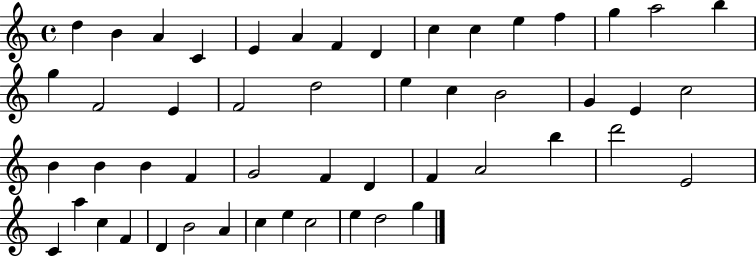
D5/q B4/q A4/q C4/q E4/q A4/q F4/q D4/q C5/q C5/q E5/q F5/q G5/q A5/h B5/q G5/q F4/h E4/q F4/h D5/h E5/q C5/q B4/h G4/q E4/q C5/h B4/q B4/q B4/q F4/q G4/h F4/q D4/q F4/q A4/h B5/q D6/h E4/h C4/q A5/q C5/q F4/q D4/q B4/h A4/q C5/q E5/q C5/h E5/q D5/h G5/q